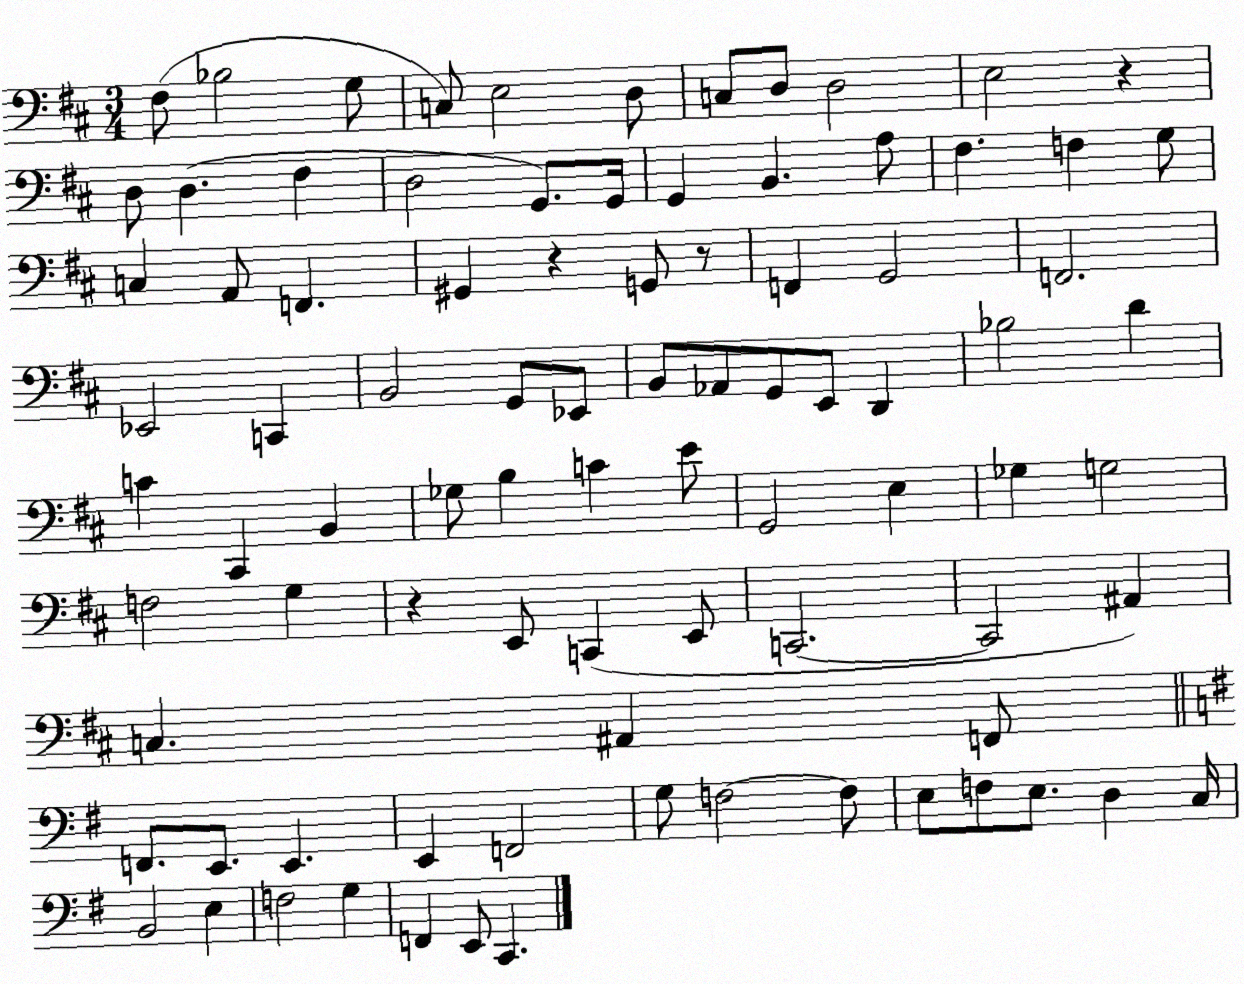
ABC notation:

X:1
T:
M:3/4
L:1/8
K:D clef=bass
(F, _B,4 G, | =C,) E,4 D, | =C, D, D,4 | E,4 z2 |
D, (D,3 F,2 | D,4 G,,3/2) G,,/2 | G,,2 B,,3 A, | F,3 =F,2 G, |
=C,2 A,, =F,,3 | ^G,,2 z2 =G,, z | =F,,2 G,,4 | =F,,6 |
_E,,4 =C,,2 | B,,4 G,, _E,, | B,, _A,, G,, E,, D,,2 | _B,4 D2 |
=C2 ^C,,2 B,,2 | _G, B,2 =C2 E | G,,4 E,2 | _G,2 =G,4 |
=F,4 G,2 | z2 E,, (=C,,2 E,, | =C,,6- | =C,,4 ^A,,2) |
=C,3 ^A,,2 =F,, ||
K:Em clef=bass
=F,,3/2 E,,3/2 E,,3 | E,,2 =F,,4 | G, =F,4- =F, | E, =F, E,3/2 D,2 C,/2 |
B,,4 E,2 | =F,4 G,2 | =F,,2 E,, C,,3 |]